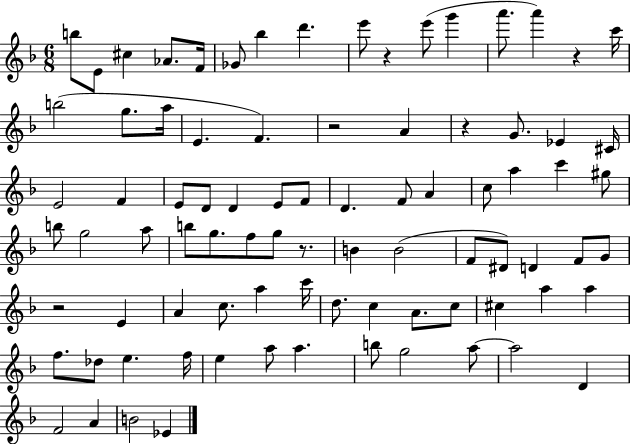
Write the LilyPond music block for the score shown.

{
  \clef treble
  \numericTimeSignature
  \time 6/8
  \key f \major
  b''8 e'8 cis''4 aes'8. f'16 | ges'8 bes''4 d'''4. | e'''8 r4 e'''8( g'''4 | a'''8. a'''4) r4 c'''16 | \break b''2( g''8. a''16 | e'4. f'4.) | r2 a'4 | r4 g'8. ees'4 cis'16 | \break e'2 f'4 | e'8 d'8 d'4 e'8 f'8 | d'4. f'8 a'4 | c''8 a''4 c'''4 gis''8 | \break b''8 g''2 a''8 | b''8 g''8. f''8 g''8 r8. | b'4 b'2( | f'8 dis'8) d'4 f'8 g'8 | \break r2 e'4 | a'4 c''8. a''4 c'''16 | d''8. c''4 a'8. c''8 | cis''4 a''4 a''4 | \break f''8. des''8 e''4. f''16 | e''4 a''8 a''4. | b''8 g''2 a''8~ | a''2 d'4 | \break f'2 a'4 | b'2 ees'4 | \bar "|."
}